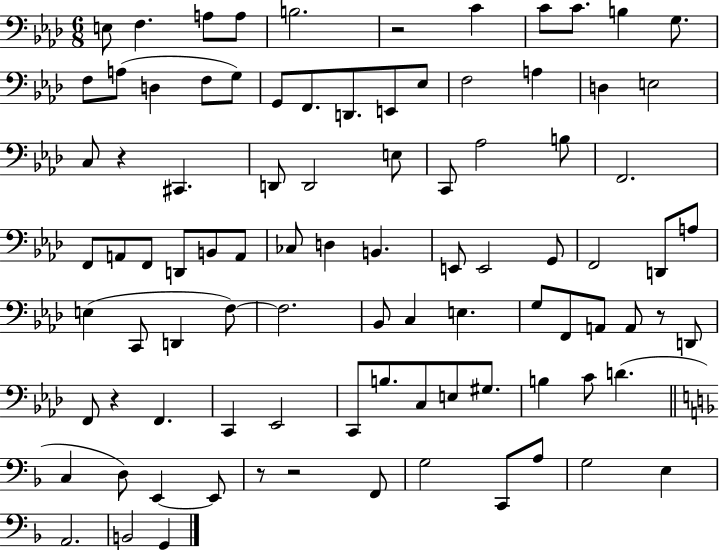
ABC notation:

X:1
T:
M:6/8
L:1/8
K:Ab clef=bass
=E, F,3 =A, =A, | =B,6 | z4 C2 | C C3/2 =B,2 G,3/2 |
F, (=A, =D,2 F, G,) | G,, F,,3/2 =D,,3/2 =E,, _E, | F,4 =A,2 | =D,2 =E,4 |
C, z2 ^C,,3 | =D,, =D,,4 =E, | C,, A,4 =B, | F,,6 |
F,, =A,, F,, =D,, =B,, =A,, | _C, =D,2 =B,,3 | =E,, =E,,4 G,, | F,,4 =D,, =A, |
(=E,2 C,, =D,,2 F,-) | F,6 | B,, C,2 =E,3 | G, F,, =A,, =A,, z =D,, |
F,, z2 F,,3 | C,,2 E,,4 | C,, =B,3/2 C, =E, ^G,3/2 | =B,2 C (=D3 ||
K:F clef=bass
C,2 D,) E,,2- E,, | z z4 F,, | G,4 C,, A, | G,4 E,2 |
A,,6 | =B,,4 G,,2 |]